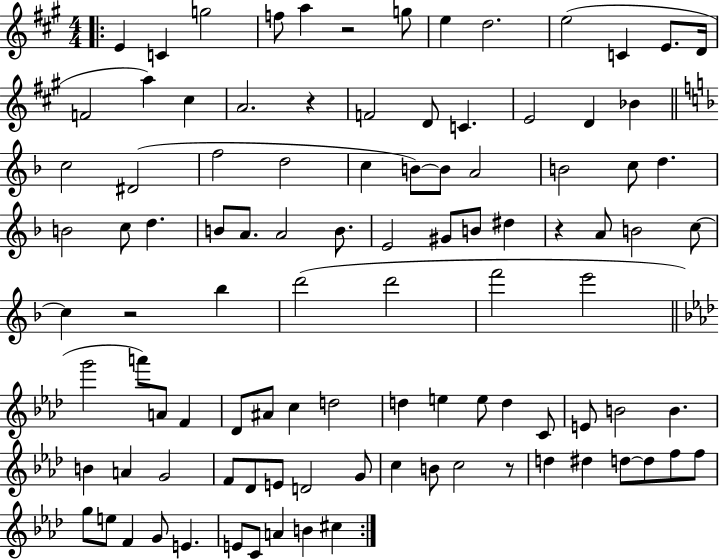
{
  \clef treble
  \numericTimeSignature
  \time 4/4
  \key a \major
  \repeat volta 2 { \bar ".|:" e'4 c'4 g''2 | f''8 a''4 r2 g''8 | e''4 d''2. | e''2( c'4 e'8. d'16 | \break f'2 a''4) cis''4 | a'2. r4 | f'2 d'8 c'4. | e'2 d'4 bes'4 | \break \bar "||" \break \key d \minor c''2 dis'2( | f''2 d''2 | c''4 b'8~) b'8 a'2 | b'2 c''8 d''4. | \break b'2 c''8 d''4. | b'8 a'8. a'2 b'8. | e'2 gis'8 b'8 dis''4 | r4 a'8 b'2 c''8~ | \break c''4 r2 bes''4 | d'''2( d'''2 | f'''2 e'''2 | \bar "||" \break \key aes \major g'''2 a'''8) a'8 f'4 | des'8 ais'8 c''4 d''2 | d''4 e''4 e''8 d''4 c'8 | e'8 b'2 b'4. | \break b'4 a'4 g'2 | f'8 des'8 e'8 d'2 g'8 | c''4 b'8 c''2 r8 | d''4 dis''4 d''8~ d''8 f''8 f''8 | \break g''8 e''8 f'4 g'8 e'4. | e'8 c'8 a'4 b'4 cis''4 | }
}